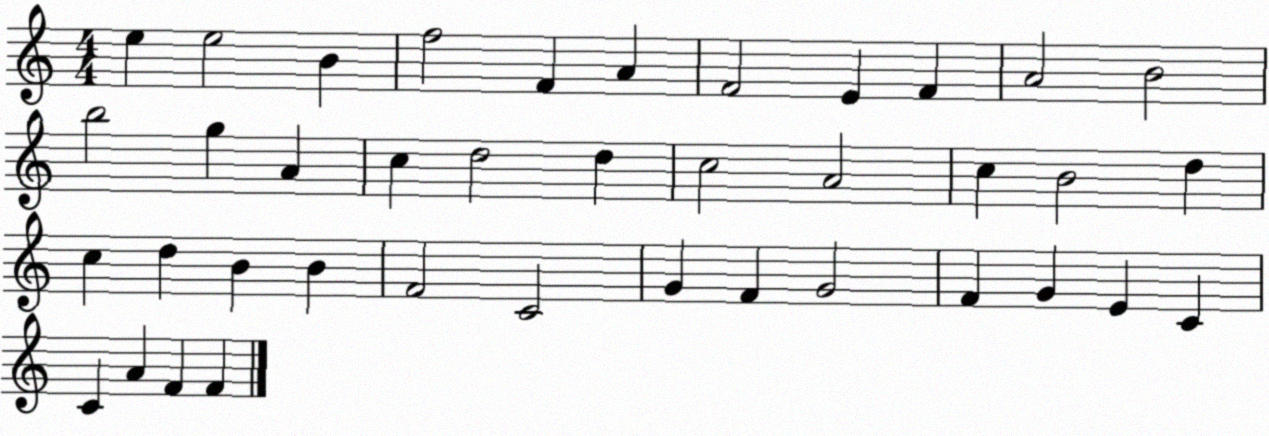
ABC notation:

X:1
T:
M:4/4
L:1/8
K:C
e2 e4 B2 | f4 F2 A2 | F4 E2 F2 | A4 B4 |
b4 g2 A2 | c2 d4 d2 | c4 A4 | c2 B4 d2 |
c2 d2 B2 B2 | F4 C4 | G2 F2 G4 | F2 G2 E2 C2 |
C2 A2 F2 F2 |]